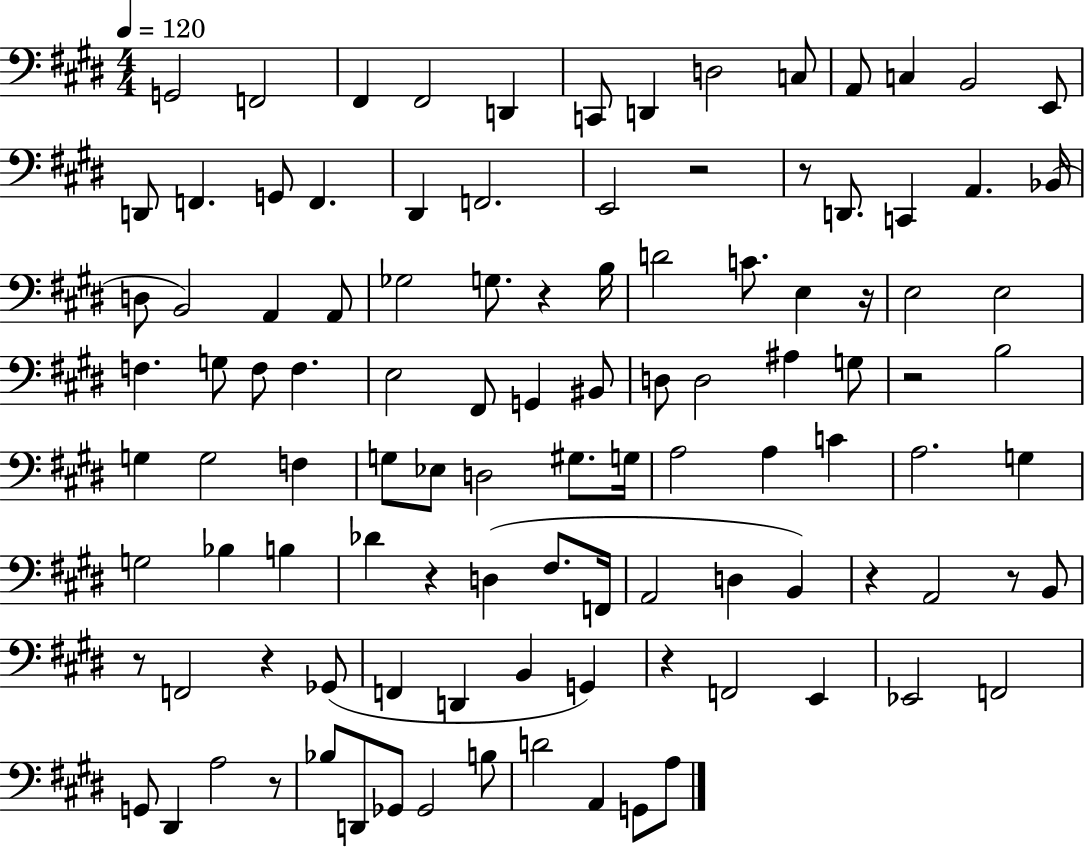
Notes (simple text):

G2/h F2/h F#2/q F#2/h D2/q C2/e D2/q D3/h C3/e A2/e C3/q B2/h E2/e D2/e F2/q. G2/e F2/q. D#2/q F2/h. E2/h R/h R/e D2/e. C2/q A2/q. Bb2/s D3/e B2/h A2/q A2/e Gb3/h G3/e. R/q B3/s D4/h C4/e. E3/q R/s E3/h E3/h F3/q. G3/e F3/e F3/q. E3/h F#2/e G2/q B#2/e D3/e D3/h A#3/q G3/e R/h B3/h G3/q G3/h F3/q G3/e Eb3/e D3/h G#3/e. G3/s A3/h A3/q C4/q A3/h. G3/q G3/h Bb3/q B3/q Db4/q R/q D3/q F#3/e. F2/s A2/h D3/q B2/q R/q A2/h R/e B2/e R/e F2/h R/q Gb2/e F2/q D2/q B2/q G2/q R/q F2/h E2/q Eb2/h F2/h G2/e D#2/q A3/h R/e Bb3/e D2/e Gb2/e Gb2/h B3/e D4/h A2/q G2/e A3/e